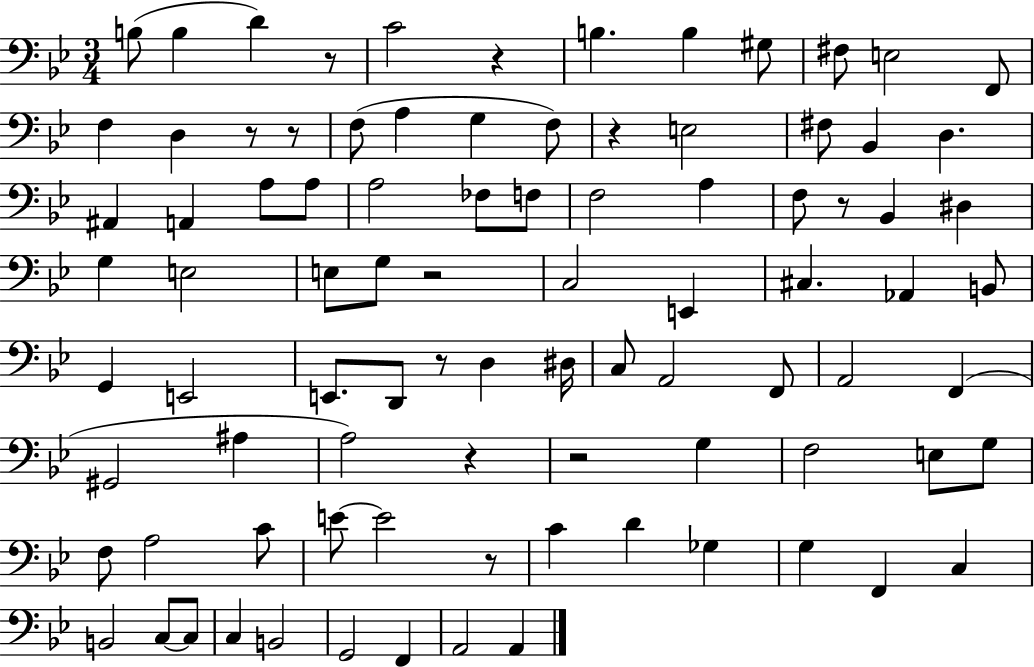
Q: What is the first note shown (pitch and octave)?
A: B3